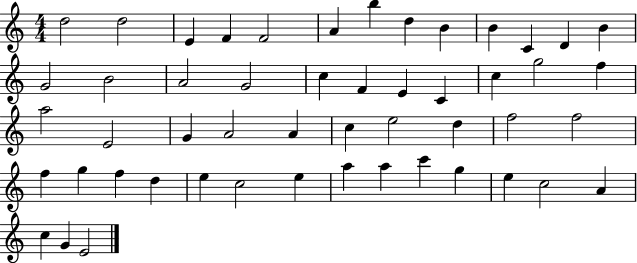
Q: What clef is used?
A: treble